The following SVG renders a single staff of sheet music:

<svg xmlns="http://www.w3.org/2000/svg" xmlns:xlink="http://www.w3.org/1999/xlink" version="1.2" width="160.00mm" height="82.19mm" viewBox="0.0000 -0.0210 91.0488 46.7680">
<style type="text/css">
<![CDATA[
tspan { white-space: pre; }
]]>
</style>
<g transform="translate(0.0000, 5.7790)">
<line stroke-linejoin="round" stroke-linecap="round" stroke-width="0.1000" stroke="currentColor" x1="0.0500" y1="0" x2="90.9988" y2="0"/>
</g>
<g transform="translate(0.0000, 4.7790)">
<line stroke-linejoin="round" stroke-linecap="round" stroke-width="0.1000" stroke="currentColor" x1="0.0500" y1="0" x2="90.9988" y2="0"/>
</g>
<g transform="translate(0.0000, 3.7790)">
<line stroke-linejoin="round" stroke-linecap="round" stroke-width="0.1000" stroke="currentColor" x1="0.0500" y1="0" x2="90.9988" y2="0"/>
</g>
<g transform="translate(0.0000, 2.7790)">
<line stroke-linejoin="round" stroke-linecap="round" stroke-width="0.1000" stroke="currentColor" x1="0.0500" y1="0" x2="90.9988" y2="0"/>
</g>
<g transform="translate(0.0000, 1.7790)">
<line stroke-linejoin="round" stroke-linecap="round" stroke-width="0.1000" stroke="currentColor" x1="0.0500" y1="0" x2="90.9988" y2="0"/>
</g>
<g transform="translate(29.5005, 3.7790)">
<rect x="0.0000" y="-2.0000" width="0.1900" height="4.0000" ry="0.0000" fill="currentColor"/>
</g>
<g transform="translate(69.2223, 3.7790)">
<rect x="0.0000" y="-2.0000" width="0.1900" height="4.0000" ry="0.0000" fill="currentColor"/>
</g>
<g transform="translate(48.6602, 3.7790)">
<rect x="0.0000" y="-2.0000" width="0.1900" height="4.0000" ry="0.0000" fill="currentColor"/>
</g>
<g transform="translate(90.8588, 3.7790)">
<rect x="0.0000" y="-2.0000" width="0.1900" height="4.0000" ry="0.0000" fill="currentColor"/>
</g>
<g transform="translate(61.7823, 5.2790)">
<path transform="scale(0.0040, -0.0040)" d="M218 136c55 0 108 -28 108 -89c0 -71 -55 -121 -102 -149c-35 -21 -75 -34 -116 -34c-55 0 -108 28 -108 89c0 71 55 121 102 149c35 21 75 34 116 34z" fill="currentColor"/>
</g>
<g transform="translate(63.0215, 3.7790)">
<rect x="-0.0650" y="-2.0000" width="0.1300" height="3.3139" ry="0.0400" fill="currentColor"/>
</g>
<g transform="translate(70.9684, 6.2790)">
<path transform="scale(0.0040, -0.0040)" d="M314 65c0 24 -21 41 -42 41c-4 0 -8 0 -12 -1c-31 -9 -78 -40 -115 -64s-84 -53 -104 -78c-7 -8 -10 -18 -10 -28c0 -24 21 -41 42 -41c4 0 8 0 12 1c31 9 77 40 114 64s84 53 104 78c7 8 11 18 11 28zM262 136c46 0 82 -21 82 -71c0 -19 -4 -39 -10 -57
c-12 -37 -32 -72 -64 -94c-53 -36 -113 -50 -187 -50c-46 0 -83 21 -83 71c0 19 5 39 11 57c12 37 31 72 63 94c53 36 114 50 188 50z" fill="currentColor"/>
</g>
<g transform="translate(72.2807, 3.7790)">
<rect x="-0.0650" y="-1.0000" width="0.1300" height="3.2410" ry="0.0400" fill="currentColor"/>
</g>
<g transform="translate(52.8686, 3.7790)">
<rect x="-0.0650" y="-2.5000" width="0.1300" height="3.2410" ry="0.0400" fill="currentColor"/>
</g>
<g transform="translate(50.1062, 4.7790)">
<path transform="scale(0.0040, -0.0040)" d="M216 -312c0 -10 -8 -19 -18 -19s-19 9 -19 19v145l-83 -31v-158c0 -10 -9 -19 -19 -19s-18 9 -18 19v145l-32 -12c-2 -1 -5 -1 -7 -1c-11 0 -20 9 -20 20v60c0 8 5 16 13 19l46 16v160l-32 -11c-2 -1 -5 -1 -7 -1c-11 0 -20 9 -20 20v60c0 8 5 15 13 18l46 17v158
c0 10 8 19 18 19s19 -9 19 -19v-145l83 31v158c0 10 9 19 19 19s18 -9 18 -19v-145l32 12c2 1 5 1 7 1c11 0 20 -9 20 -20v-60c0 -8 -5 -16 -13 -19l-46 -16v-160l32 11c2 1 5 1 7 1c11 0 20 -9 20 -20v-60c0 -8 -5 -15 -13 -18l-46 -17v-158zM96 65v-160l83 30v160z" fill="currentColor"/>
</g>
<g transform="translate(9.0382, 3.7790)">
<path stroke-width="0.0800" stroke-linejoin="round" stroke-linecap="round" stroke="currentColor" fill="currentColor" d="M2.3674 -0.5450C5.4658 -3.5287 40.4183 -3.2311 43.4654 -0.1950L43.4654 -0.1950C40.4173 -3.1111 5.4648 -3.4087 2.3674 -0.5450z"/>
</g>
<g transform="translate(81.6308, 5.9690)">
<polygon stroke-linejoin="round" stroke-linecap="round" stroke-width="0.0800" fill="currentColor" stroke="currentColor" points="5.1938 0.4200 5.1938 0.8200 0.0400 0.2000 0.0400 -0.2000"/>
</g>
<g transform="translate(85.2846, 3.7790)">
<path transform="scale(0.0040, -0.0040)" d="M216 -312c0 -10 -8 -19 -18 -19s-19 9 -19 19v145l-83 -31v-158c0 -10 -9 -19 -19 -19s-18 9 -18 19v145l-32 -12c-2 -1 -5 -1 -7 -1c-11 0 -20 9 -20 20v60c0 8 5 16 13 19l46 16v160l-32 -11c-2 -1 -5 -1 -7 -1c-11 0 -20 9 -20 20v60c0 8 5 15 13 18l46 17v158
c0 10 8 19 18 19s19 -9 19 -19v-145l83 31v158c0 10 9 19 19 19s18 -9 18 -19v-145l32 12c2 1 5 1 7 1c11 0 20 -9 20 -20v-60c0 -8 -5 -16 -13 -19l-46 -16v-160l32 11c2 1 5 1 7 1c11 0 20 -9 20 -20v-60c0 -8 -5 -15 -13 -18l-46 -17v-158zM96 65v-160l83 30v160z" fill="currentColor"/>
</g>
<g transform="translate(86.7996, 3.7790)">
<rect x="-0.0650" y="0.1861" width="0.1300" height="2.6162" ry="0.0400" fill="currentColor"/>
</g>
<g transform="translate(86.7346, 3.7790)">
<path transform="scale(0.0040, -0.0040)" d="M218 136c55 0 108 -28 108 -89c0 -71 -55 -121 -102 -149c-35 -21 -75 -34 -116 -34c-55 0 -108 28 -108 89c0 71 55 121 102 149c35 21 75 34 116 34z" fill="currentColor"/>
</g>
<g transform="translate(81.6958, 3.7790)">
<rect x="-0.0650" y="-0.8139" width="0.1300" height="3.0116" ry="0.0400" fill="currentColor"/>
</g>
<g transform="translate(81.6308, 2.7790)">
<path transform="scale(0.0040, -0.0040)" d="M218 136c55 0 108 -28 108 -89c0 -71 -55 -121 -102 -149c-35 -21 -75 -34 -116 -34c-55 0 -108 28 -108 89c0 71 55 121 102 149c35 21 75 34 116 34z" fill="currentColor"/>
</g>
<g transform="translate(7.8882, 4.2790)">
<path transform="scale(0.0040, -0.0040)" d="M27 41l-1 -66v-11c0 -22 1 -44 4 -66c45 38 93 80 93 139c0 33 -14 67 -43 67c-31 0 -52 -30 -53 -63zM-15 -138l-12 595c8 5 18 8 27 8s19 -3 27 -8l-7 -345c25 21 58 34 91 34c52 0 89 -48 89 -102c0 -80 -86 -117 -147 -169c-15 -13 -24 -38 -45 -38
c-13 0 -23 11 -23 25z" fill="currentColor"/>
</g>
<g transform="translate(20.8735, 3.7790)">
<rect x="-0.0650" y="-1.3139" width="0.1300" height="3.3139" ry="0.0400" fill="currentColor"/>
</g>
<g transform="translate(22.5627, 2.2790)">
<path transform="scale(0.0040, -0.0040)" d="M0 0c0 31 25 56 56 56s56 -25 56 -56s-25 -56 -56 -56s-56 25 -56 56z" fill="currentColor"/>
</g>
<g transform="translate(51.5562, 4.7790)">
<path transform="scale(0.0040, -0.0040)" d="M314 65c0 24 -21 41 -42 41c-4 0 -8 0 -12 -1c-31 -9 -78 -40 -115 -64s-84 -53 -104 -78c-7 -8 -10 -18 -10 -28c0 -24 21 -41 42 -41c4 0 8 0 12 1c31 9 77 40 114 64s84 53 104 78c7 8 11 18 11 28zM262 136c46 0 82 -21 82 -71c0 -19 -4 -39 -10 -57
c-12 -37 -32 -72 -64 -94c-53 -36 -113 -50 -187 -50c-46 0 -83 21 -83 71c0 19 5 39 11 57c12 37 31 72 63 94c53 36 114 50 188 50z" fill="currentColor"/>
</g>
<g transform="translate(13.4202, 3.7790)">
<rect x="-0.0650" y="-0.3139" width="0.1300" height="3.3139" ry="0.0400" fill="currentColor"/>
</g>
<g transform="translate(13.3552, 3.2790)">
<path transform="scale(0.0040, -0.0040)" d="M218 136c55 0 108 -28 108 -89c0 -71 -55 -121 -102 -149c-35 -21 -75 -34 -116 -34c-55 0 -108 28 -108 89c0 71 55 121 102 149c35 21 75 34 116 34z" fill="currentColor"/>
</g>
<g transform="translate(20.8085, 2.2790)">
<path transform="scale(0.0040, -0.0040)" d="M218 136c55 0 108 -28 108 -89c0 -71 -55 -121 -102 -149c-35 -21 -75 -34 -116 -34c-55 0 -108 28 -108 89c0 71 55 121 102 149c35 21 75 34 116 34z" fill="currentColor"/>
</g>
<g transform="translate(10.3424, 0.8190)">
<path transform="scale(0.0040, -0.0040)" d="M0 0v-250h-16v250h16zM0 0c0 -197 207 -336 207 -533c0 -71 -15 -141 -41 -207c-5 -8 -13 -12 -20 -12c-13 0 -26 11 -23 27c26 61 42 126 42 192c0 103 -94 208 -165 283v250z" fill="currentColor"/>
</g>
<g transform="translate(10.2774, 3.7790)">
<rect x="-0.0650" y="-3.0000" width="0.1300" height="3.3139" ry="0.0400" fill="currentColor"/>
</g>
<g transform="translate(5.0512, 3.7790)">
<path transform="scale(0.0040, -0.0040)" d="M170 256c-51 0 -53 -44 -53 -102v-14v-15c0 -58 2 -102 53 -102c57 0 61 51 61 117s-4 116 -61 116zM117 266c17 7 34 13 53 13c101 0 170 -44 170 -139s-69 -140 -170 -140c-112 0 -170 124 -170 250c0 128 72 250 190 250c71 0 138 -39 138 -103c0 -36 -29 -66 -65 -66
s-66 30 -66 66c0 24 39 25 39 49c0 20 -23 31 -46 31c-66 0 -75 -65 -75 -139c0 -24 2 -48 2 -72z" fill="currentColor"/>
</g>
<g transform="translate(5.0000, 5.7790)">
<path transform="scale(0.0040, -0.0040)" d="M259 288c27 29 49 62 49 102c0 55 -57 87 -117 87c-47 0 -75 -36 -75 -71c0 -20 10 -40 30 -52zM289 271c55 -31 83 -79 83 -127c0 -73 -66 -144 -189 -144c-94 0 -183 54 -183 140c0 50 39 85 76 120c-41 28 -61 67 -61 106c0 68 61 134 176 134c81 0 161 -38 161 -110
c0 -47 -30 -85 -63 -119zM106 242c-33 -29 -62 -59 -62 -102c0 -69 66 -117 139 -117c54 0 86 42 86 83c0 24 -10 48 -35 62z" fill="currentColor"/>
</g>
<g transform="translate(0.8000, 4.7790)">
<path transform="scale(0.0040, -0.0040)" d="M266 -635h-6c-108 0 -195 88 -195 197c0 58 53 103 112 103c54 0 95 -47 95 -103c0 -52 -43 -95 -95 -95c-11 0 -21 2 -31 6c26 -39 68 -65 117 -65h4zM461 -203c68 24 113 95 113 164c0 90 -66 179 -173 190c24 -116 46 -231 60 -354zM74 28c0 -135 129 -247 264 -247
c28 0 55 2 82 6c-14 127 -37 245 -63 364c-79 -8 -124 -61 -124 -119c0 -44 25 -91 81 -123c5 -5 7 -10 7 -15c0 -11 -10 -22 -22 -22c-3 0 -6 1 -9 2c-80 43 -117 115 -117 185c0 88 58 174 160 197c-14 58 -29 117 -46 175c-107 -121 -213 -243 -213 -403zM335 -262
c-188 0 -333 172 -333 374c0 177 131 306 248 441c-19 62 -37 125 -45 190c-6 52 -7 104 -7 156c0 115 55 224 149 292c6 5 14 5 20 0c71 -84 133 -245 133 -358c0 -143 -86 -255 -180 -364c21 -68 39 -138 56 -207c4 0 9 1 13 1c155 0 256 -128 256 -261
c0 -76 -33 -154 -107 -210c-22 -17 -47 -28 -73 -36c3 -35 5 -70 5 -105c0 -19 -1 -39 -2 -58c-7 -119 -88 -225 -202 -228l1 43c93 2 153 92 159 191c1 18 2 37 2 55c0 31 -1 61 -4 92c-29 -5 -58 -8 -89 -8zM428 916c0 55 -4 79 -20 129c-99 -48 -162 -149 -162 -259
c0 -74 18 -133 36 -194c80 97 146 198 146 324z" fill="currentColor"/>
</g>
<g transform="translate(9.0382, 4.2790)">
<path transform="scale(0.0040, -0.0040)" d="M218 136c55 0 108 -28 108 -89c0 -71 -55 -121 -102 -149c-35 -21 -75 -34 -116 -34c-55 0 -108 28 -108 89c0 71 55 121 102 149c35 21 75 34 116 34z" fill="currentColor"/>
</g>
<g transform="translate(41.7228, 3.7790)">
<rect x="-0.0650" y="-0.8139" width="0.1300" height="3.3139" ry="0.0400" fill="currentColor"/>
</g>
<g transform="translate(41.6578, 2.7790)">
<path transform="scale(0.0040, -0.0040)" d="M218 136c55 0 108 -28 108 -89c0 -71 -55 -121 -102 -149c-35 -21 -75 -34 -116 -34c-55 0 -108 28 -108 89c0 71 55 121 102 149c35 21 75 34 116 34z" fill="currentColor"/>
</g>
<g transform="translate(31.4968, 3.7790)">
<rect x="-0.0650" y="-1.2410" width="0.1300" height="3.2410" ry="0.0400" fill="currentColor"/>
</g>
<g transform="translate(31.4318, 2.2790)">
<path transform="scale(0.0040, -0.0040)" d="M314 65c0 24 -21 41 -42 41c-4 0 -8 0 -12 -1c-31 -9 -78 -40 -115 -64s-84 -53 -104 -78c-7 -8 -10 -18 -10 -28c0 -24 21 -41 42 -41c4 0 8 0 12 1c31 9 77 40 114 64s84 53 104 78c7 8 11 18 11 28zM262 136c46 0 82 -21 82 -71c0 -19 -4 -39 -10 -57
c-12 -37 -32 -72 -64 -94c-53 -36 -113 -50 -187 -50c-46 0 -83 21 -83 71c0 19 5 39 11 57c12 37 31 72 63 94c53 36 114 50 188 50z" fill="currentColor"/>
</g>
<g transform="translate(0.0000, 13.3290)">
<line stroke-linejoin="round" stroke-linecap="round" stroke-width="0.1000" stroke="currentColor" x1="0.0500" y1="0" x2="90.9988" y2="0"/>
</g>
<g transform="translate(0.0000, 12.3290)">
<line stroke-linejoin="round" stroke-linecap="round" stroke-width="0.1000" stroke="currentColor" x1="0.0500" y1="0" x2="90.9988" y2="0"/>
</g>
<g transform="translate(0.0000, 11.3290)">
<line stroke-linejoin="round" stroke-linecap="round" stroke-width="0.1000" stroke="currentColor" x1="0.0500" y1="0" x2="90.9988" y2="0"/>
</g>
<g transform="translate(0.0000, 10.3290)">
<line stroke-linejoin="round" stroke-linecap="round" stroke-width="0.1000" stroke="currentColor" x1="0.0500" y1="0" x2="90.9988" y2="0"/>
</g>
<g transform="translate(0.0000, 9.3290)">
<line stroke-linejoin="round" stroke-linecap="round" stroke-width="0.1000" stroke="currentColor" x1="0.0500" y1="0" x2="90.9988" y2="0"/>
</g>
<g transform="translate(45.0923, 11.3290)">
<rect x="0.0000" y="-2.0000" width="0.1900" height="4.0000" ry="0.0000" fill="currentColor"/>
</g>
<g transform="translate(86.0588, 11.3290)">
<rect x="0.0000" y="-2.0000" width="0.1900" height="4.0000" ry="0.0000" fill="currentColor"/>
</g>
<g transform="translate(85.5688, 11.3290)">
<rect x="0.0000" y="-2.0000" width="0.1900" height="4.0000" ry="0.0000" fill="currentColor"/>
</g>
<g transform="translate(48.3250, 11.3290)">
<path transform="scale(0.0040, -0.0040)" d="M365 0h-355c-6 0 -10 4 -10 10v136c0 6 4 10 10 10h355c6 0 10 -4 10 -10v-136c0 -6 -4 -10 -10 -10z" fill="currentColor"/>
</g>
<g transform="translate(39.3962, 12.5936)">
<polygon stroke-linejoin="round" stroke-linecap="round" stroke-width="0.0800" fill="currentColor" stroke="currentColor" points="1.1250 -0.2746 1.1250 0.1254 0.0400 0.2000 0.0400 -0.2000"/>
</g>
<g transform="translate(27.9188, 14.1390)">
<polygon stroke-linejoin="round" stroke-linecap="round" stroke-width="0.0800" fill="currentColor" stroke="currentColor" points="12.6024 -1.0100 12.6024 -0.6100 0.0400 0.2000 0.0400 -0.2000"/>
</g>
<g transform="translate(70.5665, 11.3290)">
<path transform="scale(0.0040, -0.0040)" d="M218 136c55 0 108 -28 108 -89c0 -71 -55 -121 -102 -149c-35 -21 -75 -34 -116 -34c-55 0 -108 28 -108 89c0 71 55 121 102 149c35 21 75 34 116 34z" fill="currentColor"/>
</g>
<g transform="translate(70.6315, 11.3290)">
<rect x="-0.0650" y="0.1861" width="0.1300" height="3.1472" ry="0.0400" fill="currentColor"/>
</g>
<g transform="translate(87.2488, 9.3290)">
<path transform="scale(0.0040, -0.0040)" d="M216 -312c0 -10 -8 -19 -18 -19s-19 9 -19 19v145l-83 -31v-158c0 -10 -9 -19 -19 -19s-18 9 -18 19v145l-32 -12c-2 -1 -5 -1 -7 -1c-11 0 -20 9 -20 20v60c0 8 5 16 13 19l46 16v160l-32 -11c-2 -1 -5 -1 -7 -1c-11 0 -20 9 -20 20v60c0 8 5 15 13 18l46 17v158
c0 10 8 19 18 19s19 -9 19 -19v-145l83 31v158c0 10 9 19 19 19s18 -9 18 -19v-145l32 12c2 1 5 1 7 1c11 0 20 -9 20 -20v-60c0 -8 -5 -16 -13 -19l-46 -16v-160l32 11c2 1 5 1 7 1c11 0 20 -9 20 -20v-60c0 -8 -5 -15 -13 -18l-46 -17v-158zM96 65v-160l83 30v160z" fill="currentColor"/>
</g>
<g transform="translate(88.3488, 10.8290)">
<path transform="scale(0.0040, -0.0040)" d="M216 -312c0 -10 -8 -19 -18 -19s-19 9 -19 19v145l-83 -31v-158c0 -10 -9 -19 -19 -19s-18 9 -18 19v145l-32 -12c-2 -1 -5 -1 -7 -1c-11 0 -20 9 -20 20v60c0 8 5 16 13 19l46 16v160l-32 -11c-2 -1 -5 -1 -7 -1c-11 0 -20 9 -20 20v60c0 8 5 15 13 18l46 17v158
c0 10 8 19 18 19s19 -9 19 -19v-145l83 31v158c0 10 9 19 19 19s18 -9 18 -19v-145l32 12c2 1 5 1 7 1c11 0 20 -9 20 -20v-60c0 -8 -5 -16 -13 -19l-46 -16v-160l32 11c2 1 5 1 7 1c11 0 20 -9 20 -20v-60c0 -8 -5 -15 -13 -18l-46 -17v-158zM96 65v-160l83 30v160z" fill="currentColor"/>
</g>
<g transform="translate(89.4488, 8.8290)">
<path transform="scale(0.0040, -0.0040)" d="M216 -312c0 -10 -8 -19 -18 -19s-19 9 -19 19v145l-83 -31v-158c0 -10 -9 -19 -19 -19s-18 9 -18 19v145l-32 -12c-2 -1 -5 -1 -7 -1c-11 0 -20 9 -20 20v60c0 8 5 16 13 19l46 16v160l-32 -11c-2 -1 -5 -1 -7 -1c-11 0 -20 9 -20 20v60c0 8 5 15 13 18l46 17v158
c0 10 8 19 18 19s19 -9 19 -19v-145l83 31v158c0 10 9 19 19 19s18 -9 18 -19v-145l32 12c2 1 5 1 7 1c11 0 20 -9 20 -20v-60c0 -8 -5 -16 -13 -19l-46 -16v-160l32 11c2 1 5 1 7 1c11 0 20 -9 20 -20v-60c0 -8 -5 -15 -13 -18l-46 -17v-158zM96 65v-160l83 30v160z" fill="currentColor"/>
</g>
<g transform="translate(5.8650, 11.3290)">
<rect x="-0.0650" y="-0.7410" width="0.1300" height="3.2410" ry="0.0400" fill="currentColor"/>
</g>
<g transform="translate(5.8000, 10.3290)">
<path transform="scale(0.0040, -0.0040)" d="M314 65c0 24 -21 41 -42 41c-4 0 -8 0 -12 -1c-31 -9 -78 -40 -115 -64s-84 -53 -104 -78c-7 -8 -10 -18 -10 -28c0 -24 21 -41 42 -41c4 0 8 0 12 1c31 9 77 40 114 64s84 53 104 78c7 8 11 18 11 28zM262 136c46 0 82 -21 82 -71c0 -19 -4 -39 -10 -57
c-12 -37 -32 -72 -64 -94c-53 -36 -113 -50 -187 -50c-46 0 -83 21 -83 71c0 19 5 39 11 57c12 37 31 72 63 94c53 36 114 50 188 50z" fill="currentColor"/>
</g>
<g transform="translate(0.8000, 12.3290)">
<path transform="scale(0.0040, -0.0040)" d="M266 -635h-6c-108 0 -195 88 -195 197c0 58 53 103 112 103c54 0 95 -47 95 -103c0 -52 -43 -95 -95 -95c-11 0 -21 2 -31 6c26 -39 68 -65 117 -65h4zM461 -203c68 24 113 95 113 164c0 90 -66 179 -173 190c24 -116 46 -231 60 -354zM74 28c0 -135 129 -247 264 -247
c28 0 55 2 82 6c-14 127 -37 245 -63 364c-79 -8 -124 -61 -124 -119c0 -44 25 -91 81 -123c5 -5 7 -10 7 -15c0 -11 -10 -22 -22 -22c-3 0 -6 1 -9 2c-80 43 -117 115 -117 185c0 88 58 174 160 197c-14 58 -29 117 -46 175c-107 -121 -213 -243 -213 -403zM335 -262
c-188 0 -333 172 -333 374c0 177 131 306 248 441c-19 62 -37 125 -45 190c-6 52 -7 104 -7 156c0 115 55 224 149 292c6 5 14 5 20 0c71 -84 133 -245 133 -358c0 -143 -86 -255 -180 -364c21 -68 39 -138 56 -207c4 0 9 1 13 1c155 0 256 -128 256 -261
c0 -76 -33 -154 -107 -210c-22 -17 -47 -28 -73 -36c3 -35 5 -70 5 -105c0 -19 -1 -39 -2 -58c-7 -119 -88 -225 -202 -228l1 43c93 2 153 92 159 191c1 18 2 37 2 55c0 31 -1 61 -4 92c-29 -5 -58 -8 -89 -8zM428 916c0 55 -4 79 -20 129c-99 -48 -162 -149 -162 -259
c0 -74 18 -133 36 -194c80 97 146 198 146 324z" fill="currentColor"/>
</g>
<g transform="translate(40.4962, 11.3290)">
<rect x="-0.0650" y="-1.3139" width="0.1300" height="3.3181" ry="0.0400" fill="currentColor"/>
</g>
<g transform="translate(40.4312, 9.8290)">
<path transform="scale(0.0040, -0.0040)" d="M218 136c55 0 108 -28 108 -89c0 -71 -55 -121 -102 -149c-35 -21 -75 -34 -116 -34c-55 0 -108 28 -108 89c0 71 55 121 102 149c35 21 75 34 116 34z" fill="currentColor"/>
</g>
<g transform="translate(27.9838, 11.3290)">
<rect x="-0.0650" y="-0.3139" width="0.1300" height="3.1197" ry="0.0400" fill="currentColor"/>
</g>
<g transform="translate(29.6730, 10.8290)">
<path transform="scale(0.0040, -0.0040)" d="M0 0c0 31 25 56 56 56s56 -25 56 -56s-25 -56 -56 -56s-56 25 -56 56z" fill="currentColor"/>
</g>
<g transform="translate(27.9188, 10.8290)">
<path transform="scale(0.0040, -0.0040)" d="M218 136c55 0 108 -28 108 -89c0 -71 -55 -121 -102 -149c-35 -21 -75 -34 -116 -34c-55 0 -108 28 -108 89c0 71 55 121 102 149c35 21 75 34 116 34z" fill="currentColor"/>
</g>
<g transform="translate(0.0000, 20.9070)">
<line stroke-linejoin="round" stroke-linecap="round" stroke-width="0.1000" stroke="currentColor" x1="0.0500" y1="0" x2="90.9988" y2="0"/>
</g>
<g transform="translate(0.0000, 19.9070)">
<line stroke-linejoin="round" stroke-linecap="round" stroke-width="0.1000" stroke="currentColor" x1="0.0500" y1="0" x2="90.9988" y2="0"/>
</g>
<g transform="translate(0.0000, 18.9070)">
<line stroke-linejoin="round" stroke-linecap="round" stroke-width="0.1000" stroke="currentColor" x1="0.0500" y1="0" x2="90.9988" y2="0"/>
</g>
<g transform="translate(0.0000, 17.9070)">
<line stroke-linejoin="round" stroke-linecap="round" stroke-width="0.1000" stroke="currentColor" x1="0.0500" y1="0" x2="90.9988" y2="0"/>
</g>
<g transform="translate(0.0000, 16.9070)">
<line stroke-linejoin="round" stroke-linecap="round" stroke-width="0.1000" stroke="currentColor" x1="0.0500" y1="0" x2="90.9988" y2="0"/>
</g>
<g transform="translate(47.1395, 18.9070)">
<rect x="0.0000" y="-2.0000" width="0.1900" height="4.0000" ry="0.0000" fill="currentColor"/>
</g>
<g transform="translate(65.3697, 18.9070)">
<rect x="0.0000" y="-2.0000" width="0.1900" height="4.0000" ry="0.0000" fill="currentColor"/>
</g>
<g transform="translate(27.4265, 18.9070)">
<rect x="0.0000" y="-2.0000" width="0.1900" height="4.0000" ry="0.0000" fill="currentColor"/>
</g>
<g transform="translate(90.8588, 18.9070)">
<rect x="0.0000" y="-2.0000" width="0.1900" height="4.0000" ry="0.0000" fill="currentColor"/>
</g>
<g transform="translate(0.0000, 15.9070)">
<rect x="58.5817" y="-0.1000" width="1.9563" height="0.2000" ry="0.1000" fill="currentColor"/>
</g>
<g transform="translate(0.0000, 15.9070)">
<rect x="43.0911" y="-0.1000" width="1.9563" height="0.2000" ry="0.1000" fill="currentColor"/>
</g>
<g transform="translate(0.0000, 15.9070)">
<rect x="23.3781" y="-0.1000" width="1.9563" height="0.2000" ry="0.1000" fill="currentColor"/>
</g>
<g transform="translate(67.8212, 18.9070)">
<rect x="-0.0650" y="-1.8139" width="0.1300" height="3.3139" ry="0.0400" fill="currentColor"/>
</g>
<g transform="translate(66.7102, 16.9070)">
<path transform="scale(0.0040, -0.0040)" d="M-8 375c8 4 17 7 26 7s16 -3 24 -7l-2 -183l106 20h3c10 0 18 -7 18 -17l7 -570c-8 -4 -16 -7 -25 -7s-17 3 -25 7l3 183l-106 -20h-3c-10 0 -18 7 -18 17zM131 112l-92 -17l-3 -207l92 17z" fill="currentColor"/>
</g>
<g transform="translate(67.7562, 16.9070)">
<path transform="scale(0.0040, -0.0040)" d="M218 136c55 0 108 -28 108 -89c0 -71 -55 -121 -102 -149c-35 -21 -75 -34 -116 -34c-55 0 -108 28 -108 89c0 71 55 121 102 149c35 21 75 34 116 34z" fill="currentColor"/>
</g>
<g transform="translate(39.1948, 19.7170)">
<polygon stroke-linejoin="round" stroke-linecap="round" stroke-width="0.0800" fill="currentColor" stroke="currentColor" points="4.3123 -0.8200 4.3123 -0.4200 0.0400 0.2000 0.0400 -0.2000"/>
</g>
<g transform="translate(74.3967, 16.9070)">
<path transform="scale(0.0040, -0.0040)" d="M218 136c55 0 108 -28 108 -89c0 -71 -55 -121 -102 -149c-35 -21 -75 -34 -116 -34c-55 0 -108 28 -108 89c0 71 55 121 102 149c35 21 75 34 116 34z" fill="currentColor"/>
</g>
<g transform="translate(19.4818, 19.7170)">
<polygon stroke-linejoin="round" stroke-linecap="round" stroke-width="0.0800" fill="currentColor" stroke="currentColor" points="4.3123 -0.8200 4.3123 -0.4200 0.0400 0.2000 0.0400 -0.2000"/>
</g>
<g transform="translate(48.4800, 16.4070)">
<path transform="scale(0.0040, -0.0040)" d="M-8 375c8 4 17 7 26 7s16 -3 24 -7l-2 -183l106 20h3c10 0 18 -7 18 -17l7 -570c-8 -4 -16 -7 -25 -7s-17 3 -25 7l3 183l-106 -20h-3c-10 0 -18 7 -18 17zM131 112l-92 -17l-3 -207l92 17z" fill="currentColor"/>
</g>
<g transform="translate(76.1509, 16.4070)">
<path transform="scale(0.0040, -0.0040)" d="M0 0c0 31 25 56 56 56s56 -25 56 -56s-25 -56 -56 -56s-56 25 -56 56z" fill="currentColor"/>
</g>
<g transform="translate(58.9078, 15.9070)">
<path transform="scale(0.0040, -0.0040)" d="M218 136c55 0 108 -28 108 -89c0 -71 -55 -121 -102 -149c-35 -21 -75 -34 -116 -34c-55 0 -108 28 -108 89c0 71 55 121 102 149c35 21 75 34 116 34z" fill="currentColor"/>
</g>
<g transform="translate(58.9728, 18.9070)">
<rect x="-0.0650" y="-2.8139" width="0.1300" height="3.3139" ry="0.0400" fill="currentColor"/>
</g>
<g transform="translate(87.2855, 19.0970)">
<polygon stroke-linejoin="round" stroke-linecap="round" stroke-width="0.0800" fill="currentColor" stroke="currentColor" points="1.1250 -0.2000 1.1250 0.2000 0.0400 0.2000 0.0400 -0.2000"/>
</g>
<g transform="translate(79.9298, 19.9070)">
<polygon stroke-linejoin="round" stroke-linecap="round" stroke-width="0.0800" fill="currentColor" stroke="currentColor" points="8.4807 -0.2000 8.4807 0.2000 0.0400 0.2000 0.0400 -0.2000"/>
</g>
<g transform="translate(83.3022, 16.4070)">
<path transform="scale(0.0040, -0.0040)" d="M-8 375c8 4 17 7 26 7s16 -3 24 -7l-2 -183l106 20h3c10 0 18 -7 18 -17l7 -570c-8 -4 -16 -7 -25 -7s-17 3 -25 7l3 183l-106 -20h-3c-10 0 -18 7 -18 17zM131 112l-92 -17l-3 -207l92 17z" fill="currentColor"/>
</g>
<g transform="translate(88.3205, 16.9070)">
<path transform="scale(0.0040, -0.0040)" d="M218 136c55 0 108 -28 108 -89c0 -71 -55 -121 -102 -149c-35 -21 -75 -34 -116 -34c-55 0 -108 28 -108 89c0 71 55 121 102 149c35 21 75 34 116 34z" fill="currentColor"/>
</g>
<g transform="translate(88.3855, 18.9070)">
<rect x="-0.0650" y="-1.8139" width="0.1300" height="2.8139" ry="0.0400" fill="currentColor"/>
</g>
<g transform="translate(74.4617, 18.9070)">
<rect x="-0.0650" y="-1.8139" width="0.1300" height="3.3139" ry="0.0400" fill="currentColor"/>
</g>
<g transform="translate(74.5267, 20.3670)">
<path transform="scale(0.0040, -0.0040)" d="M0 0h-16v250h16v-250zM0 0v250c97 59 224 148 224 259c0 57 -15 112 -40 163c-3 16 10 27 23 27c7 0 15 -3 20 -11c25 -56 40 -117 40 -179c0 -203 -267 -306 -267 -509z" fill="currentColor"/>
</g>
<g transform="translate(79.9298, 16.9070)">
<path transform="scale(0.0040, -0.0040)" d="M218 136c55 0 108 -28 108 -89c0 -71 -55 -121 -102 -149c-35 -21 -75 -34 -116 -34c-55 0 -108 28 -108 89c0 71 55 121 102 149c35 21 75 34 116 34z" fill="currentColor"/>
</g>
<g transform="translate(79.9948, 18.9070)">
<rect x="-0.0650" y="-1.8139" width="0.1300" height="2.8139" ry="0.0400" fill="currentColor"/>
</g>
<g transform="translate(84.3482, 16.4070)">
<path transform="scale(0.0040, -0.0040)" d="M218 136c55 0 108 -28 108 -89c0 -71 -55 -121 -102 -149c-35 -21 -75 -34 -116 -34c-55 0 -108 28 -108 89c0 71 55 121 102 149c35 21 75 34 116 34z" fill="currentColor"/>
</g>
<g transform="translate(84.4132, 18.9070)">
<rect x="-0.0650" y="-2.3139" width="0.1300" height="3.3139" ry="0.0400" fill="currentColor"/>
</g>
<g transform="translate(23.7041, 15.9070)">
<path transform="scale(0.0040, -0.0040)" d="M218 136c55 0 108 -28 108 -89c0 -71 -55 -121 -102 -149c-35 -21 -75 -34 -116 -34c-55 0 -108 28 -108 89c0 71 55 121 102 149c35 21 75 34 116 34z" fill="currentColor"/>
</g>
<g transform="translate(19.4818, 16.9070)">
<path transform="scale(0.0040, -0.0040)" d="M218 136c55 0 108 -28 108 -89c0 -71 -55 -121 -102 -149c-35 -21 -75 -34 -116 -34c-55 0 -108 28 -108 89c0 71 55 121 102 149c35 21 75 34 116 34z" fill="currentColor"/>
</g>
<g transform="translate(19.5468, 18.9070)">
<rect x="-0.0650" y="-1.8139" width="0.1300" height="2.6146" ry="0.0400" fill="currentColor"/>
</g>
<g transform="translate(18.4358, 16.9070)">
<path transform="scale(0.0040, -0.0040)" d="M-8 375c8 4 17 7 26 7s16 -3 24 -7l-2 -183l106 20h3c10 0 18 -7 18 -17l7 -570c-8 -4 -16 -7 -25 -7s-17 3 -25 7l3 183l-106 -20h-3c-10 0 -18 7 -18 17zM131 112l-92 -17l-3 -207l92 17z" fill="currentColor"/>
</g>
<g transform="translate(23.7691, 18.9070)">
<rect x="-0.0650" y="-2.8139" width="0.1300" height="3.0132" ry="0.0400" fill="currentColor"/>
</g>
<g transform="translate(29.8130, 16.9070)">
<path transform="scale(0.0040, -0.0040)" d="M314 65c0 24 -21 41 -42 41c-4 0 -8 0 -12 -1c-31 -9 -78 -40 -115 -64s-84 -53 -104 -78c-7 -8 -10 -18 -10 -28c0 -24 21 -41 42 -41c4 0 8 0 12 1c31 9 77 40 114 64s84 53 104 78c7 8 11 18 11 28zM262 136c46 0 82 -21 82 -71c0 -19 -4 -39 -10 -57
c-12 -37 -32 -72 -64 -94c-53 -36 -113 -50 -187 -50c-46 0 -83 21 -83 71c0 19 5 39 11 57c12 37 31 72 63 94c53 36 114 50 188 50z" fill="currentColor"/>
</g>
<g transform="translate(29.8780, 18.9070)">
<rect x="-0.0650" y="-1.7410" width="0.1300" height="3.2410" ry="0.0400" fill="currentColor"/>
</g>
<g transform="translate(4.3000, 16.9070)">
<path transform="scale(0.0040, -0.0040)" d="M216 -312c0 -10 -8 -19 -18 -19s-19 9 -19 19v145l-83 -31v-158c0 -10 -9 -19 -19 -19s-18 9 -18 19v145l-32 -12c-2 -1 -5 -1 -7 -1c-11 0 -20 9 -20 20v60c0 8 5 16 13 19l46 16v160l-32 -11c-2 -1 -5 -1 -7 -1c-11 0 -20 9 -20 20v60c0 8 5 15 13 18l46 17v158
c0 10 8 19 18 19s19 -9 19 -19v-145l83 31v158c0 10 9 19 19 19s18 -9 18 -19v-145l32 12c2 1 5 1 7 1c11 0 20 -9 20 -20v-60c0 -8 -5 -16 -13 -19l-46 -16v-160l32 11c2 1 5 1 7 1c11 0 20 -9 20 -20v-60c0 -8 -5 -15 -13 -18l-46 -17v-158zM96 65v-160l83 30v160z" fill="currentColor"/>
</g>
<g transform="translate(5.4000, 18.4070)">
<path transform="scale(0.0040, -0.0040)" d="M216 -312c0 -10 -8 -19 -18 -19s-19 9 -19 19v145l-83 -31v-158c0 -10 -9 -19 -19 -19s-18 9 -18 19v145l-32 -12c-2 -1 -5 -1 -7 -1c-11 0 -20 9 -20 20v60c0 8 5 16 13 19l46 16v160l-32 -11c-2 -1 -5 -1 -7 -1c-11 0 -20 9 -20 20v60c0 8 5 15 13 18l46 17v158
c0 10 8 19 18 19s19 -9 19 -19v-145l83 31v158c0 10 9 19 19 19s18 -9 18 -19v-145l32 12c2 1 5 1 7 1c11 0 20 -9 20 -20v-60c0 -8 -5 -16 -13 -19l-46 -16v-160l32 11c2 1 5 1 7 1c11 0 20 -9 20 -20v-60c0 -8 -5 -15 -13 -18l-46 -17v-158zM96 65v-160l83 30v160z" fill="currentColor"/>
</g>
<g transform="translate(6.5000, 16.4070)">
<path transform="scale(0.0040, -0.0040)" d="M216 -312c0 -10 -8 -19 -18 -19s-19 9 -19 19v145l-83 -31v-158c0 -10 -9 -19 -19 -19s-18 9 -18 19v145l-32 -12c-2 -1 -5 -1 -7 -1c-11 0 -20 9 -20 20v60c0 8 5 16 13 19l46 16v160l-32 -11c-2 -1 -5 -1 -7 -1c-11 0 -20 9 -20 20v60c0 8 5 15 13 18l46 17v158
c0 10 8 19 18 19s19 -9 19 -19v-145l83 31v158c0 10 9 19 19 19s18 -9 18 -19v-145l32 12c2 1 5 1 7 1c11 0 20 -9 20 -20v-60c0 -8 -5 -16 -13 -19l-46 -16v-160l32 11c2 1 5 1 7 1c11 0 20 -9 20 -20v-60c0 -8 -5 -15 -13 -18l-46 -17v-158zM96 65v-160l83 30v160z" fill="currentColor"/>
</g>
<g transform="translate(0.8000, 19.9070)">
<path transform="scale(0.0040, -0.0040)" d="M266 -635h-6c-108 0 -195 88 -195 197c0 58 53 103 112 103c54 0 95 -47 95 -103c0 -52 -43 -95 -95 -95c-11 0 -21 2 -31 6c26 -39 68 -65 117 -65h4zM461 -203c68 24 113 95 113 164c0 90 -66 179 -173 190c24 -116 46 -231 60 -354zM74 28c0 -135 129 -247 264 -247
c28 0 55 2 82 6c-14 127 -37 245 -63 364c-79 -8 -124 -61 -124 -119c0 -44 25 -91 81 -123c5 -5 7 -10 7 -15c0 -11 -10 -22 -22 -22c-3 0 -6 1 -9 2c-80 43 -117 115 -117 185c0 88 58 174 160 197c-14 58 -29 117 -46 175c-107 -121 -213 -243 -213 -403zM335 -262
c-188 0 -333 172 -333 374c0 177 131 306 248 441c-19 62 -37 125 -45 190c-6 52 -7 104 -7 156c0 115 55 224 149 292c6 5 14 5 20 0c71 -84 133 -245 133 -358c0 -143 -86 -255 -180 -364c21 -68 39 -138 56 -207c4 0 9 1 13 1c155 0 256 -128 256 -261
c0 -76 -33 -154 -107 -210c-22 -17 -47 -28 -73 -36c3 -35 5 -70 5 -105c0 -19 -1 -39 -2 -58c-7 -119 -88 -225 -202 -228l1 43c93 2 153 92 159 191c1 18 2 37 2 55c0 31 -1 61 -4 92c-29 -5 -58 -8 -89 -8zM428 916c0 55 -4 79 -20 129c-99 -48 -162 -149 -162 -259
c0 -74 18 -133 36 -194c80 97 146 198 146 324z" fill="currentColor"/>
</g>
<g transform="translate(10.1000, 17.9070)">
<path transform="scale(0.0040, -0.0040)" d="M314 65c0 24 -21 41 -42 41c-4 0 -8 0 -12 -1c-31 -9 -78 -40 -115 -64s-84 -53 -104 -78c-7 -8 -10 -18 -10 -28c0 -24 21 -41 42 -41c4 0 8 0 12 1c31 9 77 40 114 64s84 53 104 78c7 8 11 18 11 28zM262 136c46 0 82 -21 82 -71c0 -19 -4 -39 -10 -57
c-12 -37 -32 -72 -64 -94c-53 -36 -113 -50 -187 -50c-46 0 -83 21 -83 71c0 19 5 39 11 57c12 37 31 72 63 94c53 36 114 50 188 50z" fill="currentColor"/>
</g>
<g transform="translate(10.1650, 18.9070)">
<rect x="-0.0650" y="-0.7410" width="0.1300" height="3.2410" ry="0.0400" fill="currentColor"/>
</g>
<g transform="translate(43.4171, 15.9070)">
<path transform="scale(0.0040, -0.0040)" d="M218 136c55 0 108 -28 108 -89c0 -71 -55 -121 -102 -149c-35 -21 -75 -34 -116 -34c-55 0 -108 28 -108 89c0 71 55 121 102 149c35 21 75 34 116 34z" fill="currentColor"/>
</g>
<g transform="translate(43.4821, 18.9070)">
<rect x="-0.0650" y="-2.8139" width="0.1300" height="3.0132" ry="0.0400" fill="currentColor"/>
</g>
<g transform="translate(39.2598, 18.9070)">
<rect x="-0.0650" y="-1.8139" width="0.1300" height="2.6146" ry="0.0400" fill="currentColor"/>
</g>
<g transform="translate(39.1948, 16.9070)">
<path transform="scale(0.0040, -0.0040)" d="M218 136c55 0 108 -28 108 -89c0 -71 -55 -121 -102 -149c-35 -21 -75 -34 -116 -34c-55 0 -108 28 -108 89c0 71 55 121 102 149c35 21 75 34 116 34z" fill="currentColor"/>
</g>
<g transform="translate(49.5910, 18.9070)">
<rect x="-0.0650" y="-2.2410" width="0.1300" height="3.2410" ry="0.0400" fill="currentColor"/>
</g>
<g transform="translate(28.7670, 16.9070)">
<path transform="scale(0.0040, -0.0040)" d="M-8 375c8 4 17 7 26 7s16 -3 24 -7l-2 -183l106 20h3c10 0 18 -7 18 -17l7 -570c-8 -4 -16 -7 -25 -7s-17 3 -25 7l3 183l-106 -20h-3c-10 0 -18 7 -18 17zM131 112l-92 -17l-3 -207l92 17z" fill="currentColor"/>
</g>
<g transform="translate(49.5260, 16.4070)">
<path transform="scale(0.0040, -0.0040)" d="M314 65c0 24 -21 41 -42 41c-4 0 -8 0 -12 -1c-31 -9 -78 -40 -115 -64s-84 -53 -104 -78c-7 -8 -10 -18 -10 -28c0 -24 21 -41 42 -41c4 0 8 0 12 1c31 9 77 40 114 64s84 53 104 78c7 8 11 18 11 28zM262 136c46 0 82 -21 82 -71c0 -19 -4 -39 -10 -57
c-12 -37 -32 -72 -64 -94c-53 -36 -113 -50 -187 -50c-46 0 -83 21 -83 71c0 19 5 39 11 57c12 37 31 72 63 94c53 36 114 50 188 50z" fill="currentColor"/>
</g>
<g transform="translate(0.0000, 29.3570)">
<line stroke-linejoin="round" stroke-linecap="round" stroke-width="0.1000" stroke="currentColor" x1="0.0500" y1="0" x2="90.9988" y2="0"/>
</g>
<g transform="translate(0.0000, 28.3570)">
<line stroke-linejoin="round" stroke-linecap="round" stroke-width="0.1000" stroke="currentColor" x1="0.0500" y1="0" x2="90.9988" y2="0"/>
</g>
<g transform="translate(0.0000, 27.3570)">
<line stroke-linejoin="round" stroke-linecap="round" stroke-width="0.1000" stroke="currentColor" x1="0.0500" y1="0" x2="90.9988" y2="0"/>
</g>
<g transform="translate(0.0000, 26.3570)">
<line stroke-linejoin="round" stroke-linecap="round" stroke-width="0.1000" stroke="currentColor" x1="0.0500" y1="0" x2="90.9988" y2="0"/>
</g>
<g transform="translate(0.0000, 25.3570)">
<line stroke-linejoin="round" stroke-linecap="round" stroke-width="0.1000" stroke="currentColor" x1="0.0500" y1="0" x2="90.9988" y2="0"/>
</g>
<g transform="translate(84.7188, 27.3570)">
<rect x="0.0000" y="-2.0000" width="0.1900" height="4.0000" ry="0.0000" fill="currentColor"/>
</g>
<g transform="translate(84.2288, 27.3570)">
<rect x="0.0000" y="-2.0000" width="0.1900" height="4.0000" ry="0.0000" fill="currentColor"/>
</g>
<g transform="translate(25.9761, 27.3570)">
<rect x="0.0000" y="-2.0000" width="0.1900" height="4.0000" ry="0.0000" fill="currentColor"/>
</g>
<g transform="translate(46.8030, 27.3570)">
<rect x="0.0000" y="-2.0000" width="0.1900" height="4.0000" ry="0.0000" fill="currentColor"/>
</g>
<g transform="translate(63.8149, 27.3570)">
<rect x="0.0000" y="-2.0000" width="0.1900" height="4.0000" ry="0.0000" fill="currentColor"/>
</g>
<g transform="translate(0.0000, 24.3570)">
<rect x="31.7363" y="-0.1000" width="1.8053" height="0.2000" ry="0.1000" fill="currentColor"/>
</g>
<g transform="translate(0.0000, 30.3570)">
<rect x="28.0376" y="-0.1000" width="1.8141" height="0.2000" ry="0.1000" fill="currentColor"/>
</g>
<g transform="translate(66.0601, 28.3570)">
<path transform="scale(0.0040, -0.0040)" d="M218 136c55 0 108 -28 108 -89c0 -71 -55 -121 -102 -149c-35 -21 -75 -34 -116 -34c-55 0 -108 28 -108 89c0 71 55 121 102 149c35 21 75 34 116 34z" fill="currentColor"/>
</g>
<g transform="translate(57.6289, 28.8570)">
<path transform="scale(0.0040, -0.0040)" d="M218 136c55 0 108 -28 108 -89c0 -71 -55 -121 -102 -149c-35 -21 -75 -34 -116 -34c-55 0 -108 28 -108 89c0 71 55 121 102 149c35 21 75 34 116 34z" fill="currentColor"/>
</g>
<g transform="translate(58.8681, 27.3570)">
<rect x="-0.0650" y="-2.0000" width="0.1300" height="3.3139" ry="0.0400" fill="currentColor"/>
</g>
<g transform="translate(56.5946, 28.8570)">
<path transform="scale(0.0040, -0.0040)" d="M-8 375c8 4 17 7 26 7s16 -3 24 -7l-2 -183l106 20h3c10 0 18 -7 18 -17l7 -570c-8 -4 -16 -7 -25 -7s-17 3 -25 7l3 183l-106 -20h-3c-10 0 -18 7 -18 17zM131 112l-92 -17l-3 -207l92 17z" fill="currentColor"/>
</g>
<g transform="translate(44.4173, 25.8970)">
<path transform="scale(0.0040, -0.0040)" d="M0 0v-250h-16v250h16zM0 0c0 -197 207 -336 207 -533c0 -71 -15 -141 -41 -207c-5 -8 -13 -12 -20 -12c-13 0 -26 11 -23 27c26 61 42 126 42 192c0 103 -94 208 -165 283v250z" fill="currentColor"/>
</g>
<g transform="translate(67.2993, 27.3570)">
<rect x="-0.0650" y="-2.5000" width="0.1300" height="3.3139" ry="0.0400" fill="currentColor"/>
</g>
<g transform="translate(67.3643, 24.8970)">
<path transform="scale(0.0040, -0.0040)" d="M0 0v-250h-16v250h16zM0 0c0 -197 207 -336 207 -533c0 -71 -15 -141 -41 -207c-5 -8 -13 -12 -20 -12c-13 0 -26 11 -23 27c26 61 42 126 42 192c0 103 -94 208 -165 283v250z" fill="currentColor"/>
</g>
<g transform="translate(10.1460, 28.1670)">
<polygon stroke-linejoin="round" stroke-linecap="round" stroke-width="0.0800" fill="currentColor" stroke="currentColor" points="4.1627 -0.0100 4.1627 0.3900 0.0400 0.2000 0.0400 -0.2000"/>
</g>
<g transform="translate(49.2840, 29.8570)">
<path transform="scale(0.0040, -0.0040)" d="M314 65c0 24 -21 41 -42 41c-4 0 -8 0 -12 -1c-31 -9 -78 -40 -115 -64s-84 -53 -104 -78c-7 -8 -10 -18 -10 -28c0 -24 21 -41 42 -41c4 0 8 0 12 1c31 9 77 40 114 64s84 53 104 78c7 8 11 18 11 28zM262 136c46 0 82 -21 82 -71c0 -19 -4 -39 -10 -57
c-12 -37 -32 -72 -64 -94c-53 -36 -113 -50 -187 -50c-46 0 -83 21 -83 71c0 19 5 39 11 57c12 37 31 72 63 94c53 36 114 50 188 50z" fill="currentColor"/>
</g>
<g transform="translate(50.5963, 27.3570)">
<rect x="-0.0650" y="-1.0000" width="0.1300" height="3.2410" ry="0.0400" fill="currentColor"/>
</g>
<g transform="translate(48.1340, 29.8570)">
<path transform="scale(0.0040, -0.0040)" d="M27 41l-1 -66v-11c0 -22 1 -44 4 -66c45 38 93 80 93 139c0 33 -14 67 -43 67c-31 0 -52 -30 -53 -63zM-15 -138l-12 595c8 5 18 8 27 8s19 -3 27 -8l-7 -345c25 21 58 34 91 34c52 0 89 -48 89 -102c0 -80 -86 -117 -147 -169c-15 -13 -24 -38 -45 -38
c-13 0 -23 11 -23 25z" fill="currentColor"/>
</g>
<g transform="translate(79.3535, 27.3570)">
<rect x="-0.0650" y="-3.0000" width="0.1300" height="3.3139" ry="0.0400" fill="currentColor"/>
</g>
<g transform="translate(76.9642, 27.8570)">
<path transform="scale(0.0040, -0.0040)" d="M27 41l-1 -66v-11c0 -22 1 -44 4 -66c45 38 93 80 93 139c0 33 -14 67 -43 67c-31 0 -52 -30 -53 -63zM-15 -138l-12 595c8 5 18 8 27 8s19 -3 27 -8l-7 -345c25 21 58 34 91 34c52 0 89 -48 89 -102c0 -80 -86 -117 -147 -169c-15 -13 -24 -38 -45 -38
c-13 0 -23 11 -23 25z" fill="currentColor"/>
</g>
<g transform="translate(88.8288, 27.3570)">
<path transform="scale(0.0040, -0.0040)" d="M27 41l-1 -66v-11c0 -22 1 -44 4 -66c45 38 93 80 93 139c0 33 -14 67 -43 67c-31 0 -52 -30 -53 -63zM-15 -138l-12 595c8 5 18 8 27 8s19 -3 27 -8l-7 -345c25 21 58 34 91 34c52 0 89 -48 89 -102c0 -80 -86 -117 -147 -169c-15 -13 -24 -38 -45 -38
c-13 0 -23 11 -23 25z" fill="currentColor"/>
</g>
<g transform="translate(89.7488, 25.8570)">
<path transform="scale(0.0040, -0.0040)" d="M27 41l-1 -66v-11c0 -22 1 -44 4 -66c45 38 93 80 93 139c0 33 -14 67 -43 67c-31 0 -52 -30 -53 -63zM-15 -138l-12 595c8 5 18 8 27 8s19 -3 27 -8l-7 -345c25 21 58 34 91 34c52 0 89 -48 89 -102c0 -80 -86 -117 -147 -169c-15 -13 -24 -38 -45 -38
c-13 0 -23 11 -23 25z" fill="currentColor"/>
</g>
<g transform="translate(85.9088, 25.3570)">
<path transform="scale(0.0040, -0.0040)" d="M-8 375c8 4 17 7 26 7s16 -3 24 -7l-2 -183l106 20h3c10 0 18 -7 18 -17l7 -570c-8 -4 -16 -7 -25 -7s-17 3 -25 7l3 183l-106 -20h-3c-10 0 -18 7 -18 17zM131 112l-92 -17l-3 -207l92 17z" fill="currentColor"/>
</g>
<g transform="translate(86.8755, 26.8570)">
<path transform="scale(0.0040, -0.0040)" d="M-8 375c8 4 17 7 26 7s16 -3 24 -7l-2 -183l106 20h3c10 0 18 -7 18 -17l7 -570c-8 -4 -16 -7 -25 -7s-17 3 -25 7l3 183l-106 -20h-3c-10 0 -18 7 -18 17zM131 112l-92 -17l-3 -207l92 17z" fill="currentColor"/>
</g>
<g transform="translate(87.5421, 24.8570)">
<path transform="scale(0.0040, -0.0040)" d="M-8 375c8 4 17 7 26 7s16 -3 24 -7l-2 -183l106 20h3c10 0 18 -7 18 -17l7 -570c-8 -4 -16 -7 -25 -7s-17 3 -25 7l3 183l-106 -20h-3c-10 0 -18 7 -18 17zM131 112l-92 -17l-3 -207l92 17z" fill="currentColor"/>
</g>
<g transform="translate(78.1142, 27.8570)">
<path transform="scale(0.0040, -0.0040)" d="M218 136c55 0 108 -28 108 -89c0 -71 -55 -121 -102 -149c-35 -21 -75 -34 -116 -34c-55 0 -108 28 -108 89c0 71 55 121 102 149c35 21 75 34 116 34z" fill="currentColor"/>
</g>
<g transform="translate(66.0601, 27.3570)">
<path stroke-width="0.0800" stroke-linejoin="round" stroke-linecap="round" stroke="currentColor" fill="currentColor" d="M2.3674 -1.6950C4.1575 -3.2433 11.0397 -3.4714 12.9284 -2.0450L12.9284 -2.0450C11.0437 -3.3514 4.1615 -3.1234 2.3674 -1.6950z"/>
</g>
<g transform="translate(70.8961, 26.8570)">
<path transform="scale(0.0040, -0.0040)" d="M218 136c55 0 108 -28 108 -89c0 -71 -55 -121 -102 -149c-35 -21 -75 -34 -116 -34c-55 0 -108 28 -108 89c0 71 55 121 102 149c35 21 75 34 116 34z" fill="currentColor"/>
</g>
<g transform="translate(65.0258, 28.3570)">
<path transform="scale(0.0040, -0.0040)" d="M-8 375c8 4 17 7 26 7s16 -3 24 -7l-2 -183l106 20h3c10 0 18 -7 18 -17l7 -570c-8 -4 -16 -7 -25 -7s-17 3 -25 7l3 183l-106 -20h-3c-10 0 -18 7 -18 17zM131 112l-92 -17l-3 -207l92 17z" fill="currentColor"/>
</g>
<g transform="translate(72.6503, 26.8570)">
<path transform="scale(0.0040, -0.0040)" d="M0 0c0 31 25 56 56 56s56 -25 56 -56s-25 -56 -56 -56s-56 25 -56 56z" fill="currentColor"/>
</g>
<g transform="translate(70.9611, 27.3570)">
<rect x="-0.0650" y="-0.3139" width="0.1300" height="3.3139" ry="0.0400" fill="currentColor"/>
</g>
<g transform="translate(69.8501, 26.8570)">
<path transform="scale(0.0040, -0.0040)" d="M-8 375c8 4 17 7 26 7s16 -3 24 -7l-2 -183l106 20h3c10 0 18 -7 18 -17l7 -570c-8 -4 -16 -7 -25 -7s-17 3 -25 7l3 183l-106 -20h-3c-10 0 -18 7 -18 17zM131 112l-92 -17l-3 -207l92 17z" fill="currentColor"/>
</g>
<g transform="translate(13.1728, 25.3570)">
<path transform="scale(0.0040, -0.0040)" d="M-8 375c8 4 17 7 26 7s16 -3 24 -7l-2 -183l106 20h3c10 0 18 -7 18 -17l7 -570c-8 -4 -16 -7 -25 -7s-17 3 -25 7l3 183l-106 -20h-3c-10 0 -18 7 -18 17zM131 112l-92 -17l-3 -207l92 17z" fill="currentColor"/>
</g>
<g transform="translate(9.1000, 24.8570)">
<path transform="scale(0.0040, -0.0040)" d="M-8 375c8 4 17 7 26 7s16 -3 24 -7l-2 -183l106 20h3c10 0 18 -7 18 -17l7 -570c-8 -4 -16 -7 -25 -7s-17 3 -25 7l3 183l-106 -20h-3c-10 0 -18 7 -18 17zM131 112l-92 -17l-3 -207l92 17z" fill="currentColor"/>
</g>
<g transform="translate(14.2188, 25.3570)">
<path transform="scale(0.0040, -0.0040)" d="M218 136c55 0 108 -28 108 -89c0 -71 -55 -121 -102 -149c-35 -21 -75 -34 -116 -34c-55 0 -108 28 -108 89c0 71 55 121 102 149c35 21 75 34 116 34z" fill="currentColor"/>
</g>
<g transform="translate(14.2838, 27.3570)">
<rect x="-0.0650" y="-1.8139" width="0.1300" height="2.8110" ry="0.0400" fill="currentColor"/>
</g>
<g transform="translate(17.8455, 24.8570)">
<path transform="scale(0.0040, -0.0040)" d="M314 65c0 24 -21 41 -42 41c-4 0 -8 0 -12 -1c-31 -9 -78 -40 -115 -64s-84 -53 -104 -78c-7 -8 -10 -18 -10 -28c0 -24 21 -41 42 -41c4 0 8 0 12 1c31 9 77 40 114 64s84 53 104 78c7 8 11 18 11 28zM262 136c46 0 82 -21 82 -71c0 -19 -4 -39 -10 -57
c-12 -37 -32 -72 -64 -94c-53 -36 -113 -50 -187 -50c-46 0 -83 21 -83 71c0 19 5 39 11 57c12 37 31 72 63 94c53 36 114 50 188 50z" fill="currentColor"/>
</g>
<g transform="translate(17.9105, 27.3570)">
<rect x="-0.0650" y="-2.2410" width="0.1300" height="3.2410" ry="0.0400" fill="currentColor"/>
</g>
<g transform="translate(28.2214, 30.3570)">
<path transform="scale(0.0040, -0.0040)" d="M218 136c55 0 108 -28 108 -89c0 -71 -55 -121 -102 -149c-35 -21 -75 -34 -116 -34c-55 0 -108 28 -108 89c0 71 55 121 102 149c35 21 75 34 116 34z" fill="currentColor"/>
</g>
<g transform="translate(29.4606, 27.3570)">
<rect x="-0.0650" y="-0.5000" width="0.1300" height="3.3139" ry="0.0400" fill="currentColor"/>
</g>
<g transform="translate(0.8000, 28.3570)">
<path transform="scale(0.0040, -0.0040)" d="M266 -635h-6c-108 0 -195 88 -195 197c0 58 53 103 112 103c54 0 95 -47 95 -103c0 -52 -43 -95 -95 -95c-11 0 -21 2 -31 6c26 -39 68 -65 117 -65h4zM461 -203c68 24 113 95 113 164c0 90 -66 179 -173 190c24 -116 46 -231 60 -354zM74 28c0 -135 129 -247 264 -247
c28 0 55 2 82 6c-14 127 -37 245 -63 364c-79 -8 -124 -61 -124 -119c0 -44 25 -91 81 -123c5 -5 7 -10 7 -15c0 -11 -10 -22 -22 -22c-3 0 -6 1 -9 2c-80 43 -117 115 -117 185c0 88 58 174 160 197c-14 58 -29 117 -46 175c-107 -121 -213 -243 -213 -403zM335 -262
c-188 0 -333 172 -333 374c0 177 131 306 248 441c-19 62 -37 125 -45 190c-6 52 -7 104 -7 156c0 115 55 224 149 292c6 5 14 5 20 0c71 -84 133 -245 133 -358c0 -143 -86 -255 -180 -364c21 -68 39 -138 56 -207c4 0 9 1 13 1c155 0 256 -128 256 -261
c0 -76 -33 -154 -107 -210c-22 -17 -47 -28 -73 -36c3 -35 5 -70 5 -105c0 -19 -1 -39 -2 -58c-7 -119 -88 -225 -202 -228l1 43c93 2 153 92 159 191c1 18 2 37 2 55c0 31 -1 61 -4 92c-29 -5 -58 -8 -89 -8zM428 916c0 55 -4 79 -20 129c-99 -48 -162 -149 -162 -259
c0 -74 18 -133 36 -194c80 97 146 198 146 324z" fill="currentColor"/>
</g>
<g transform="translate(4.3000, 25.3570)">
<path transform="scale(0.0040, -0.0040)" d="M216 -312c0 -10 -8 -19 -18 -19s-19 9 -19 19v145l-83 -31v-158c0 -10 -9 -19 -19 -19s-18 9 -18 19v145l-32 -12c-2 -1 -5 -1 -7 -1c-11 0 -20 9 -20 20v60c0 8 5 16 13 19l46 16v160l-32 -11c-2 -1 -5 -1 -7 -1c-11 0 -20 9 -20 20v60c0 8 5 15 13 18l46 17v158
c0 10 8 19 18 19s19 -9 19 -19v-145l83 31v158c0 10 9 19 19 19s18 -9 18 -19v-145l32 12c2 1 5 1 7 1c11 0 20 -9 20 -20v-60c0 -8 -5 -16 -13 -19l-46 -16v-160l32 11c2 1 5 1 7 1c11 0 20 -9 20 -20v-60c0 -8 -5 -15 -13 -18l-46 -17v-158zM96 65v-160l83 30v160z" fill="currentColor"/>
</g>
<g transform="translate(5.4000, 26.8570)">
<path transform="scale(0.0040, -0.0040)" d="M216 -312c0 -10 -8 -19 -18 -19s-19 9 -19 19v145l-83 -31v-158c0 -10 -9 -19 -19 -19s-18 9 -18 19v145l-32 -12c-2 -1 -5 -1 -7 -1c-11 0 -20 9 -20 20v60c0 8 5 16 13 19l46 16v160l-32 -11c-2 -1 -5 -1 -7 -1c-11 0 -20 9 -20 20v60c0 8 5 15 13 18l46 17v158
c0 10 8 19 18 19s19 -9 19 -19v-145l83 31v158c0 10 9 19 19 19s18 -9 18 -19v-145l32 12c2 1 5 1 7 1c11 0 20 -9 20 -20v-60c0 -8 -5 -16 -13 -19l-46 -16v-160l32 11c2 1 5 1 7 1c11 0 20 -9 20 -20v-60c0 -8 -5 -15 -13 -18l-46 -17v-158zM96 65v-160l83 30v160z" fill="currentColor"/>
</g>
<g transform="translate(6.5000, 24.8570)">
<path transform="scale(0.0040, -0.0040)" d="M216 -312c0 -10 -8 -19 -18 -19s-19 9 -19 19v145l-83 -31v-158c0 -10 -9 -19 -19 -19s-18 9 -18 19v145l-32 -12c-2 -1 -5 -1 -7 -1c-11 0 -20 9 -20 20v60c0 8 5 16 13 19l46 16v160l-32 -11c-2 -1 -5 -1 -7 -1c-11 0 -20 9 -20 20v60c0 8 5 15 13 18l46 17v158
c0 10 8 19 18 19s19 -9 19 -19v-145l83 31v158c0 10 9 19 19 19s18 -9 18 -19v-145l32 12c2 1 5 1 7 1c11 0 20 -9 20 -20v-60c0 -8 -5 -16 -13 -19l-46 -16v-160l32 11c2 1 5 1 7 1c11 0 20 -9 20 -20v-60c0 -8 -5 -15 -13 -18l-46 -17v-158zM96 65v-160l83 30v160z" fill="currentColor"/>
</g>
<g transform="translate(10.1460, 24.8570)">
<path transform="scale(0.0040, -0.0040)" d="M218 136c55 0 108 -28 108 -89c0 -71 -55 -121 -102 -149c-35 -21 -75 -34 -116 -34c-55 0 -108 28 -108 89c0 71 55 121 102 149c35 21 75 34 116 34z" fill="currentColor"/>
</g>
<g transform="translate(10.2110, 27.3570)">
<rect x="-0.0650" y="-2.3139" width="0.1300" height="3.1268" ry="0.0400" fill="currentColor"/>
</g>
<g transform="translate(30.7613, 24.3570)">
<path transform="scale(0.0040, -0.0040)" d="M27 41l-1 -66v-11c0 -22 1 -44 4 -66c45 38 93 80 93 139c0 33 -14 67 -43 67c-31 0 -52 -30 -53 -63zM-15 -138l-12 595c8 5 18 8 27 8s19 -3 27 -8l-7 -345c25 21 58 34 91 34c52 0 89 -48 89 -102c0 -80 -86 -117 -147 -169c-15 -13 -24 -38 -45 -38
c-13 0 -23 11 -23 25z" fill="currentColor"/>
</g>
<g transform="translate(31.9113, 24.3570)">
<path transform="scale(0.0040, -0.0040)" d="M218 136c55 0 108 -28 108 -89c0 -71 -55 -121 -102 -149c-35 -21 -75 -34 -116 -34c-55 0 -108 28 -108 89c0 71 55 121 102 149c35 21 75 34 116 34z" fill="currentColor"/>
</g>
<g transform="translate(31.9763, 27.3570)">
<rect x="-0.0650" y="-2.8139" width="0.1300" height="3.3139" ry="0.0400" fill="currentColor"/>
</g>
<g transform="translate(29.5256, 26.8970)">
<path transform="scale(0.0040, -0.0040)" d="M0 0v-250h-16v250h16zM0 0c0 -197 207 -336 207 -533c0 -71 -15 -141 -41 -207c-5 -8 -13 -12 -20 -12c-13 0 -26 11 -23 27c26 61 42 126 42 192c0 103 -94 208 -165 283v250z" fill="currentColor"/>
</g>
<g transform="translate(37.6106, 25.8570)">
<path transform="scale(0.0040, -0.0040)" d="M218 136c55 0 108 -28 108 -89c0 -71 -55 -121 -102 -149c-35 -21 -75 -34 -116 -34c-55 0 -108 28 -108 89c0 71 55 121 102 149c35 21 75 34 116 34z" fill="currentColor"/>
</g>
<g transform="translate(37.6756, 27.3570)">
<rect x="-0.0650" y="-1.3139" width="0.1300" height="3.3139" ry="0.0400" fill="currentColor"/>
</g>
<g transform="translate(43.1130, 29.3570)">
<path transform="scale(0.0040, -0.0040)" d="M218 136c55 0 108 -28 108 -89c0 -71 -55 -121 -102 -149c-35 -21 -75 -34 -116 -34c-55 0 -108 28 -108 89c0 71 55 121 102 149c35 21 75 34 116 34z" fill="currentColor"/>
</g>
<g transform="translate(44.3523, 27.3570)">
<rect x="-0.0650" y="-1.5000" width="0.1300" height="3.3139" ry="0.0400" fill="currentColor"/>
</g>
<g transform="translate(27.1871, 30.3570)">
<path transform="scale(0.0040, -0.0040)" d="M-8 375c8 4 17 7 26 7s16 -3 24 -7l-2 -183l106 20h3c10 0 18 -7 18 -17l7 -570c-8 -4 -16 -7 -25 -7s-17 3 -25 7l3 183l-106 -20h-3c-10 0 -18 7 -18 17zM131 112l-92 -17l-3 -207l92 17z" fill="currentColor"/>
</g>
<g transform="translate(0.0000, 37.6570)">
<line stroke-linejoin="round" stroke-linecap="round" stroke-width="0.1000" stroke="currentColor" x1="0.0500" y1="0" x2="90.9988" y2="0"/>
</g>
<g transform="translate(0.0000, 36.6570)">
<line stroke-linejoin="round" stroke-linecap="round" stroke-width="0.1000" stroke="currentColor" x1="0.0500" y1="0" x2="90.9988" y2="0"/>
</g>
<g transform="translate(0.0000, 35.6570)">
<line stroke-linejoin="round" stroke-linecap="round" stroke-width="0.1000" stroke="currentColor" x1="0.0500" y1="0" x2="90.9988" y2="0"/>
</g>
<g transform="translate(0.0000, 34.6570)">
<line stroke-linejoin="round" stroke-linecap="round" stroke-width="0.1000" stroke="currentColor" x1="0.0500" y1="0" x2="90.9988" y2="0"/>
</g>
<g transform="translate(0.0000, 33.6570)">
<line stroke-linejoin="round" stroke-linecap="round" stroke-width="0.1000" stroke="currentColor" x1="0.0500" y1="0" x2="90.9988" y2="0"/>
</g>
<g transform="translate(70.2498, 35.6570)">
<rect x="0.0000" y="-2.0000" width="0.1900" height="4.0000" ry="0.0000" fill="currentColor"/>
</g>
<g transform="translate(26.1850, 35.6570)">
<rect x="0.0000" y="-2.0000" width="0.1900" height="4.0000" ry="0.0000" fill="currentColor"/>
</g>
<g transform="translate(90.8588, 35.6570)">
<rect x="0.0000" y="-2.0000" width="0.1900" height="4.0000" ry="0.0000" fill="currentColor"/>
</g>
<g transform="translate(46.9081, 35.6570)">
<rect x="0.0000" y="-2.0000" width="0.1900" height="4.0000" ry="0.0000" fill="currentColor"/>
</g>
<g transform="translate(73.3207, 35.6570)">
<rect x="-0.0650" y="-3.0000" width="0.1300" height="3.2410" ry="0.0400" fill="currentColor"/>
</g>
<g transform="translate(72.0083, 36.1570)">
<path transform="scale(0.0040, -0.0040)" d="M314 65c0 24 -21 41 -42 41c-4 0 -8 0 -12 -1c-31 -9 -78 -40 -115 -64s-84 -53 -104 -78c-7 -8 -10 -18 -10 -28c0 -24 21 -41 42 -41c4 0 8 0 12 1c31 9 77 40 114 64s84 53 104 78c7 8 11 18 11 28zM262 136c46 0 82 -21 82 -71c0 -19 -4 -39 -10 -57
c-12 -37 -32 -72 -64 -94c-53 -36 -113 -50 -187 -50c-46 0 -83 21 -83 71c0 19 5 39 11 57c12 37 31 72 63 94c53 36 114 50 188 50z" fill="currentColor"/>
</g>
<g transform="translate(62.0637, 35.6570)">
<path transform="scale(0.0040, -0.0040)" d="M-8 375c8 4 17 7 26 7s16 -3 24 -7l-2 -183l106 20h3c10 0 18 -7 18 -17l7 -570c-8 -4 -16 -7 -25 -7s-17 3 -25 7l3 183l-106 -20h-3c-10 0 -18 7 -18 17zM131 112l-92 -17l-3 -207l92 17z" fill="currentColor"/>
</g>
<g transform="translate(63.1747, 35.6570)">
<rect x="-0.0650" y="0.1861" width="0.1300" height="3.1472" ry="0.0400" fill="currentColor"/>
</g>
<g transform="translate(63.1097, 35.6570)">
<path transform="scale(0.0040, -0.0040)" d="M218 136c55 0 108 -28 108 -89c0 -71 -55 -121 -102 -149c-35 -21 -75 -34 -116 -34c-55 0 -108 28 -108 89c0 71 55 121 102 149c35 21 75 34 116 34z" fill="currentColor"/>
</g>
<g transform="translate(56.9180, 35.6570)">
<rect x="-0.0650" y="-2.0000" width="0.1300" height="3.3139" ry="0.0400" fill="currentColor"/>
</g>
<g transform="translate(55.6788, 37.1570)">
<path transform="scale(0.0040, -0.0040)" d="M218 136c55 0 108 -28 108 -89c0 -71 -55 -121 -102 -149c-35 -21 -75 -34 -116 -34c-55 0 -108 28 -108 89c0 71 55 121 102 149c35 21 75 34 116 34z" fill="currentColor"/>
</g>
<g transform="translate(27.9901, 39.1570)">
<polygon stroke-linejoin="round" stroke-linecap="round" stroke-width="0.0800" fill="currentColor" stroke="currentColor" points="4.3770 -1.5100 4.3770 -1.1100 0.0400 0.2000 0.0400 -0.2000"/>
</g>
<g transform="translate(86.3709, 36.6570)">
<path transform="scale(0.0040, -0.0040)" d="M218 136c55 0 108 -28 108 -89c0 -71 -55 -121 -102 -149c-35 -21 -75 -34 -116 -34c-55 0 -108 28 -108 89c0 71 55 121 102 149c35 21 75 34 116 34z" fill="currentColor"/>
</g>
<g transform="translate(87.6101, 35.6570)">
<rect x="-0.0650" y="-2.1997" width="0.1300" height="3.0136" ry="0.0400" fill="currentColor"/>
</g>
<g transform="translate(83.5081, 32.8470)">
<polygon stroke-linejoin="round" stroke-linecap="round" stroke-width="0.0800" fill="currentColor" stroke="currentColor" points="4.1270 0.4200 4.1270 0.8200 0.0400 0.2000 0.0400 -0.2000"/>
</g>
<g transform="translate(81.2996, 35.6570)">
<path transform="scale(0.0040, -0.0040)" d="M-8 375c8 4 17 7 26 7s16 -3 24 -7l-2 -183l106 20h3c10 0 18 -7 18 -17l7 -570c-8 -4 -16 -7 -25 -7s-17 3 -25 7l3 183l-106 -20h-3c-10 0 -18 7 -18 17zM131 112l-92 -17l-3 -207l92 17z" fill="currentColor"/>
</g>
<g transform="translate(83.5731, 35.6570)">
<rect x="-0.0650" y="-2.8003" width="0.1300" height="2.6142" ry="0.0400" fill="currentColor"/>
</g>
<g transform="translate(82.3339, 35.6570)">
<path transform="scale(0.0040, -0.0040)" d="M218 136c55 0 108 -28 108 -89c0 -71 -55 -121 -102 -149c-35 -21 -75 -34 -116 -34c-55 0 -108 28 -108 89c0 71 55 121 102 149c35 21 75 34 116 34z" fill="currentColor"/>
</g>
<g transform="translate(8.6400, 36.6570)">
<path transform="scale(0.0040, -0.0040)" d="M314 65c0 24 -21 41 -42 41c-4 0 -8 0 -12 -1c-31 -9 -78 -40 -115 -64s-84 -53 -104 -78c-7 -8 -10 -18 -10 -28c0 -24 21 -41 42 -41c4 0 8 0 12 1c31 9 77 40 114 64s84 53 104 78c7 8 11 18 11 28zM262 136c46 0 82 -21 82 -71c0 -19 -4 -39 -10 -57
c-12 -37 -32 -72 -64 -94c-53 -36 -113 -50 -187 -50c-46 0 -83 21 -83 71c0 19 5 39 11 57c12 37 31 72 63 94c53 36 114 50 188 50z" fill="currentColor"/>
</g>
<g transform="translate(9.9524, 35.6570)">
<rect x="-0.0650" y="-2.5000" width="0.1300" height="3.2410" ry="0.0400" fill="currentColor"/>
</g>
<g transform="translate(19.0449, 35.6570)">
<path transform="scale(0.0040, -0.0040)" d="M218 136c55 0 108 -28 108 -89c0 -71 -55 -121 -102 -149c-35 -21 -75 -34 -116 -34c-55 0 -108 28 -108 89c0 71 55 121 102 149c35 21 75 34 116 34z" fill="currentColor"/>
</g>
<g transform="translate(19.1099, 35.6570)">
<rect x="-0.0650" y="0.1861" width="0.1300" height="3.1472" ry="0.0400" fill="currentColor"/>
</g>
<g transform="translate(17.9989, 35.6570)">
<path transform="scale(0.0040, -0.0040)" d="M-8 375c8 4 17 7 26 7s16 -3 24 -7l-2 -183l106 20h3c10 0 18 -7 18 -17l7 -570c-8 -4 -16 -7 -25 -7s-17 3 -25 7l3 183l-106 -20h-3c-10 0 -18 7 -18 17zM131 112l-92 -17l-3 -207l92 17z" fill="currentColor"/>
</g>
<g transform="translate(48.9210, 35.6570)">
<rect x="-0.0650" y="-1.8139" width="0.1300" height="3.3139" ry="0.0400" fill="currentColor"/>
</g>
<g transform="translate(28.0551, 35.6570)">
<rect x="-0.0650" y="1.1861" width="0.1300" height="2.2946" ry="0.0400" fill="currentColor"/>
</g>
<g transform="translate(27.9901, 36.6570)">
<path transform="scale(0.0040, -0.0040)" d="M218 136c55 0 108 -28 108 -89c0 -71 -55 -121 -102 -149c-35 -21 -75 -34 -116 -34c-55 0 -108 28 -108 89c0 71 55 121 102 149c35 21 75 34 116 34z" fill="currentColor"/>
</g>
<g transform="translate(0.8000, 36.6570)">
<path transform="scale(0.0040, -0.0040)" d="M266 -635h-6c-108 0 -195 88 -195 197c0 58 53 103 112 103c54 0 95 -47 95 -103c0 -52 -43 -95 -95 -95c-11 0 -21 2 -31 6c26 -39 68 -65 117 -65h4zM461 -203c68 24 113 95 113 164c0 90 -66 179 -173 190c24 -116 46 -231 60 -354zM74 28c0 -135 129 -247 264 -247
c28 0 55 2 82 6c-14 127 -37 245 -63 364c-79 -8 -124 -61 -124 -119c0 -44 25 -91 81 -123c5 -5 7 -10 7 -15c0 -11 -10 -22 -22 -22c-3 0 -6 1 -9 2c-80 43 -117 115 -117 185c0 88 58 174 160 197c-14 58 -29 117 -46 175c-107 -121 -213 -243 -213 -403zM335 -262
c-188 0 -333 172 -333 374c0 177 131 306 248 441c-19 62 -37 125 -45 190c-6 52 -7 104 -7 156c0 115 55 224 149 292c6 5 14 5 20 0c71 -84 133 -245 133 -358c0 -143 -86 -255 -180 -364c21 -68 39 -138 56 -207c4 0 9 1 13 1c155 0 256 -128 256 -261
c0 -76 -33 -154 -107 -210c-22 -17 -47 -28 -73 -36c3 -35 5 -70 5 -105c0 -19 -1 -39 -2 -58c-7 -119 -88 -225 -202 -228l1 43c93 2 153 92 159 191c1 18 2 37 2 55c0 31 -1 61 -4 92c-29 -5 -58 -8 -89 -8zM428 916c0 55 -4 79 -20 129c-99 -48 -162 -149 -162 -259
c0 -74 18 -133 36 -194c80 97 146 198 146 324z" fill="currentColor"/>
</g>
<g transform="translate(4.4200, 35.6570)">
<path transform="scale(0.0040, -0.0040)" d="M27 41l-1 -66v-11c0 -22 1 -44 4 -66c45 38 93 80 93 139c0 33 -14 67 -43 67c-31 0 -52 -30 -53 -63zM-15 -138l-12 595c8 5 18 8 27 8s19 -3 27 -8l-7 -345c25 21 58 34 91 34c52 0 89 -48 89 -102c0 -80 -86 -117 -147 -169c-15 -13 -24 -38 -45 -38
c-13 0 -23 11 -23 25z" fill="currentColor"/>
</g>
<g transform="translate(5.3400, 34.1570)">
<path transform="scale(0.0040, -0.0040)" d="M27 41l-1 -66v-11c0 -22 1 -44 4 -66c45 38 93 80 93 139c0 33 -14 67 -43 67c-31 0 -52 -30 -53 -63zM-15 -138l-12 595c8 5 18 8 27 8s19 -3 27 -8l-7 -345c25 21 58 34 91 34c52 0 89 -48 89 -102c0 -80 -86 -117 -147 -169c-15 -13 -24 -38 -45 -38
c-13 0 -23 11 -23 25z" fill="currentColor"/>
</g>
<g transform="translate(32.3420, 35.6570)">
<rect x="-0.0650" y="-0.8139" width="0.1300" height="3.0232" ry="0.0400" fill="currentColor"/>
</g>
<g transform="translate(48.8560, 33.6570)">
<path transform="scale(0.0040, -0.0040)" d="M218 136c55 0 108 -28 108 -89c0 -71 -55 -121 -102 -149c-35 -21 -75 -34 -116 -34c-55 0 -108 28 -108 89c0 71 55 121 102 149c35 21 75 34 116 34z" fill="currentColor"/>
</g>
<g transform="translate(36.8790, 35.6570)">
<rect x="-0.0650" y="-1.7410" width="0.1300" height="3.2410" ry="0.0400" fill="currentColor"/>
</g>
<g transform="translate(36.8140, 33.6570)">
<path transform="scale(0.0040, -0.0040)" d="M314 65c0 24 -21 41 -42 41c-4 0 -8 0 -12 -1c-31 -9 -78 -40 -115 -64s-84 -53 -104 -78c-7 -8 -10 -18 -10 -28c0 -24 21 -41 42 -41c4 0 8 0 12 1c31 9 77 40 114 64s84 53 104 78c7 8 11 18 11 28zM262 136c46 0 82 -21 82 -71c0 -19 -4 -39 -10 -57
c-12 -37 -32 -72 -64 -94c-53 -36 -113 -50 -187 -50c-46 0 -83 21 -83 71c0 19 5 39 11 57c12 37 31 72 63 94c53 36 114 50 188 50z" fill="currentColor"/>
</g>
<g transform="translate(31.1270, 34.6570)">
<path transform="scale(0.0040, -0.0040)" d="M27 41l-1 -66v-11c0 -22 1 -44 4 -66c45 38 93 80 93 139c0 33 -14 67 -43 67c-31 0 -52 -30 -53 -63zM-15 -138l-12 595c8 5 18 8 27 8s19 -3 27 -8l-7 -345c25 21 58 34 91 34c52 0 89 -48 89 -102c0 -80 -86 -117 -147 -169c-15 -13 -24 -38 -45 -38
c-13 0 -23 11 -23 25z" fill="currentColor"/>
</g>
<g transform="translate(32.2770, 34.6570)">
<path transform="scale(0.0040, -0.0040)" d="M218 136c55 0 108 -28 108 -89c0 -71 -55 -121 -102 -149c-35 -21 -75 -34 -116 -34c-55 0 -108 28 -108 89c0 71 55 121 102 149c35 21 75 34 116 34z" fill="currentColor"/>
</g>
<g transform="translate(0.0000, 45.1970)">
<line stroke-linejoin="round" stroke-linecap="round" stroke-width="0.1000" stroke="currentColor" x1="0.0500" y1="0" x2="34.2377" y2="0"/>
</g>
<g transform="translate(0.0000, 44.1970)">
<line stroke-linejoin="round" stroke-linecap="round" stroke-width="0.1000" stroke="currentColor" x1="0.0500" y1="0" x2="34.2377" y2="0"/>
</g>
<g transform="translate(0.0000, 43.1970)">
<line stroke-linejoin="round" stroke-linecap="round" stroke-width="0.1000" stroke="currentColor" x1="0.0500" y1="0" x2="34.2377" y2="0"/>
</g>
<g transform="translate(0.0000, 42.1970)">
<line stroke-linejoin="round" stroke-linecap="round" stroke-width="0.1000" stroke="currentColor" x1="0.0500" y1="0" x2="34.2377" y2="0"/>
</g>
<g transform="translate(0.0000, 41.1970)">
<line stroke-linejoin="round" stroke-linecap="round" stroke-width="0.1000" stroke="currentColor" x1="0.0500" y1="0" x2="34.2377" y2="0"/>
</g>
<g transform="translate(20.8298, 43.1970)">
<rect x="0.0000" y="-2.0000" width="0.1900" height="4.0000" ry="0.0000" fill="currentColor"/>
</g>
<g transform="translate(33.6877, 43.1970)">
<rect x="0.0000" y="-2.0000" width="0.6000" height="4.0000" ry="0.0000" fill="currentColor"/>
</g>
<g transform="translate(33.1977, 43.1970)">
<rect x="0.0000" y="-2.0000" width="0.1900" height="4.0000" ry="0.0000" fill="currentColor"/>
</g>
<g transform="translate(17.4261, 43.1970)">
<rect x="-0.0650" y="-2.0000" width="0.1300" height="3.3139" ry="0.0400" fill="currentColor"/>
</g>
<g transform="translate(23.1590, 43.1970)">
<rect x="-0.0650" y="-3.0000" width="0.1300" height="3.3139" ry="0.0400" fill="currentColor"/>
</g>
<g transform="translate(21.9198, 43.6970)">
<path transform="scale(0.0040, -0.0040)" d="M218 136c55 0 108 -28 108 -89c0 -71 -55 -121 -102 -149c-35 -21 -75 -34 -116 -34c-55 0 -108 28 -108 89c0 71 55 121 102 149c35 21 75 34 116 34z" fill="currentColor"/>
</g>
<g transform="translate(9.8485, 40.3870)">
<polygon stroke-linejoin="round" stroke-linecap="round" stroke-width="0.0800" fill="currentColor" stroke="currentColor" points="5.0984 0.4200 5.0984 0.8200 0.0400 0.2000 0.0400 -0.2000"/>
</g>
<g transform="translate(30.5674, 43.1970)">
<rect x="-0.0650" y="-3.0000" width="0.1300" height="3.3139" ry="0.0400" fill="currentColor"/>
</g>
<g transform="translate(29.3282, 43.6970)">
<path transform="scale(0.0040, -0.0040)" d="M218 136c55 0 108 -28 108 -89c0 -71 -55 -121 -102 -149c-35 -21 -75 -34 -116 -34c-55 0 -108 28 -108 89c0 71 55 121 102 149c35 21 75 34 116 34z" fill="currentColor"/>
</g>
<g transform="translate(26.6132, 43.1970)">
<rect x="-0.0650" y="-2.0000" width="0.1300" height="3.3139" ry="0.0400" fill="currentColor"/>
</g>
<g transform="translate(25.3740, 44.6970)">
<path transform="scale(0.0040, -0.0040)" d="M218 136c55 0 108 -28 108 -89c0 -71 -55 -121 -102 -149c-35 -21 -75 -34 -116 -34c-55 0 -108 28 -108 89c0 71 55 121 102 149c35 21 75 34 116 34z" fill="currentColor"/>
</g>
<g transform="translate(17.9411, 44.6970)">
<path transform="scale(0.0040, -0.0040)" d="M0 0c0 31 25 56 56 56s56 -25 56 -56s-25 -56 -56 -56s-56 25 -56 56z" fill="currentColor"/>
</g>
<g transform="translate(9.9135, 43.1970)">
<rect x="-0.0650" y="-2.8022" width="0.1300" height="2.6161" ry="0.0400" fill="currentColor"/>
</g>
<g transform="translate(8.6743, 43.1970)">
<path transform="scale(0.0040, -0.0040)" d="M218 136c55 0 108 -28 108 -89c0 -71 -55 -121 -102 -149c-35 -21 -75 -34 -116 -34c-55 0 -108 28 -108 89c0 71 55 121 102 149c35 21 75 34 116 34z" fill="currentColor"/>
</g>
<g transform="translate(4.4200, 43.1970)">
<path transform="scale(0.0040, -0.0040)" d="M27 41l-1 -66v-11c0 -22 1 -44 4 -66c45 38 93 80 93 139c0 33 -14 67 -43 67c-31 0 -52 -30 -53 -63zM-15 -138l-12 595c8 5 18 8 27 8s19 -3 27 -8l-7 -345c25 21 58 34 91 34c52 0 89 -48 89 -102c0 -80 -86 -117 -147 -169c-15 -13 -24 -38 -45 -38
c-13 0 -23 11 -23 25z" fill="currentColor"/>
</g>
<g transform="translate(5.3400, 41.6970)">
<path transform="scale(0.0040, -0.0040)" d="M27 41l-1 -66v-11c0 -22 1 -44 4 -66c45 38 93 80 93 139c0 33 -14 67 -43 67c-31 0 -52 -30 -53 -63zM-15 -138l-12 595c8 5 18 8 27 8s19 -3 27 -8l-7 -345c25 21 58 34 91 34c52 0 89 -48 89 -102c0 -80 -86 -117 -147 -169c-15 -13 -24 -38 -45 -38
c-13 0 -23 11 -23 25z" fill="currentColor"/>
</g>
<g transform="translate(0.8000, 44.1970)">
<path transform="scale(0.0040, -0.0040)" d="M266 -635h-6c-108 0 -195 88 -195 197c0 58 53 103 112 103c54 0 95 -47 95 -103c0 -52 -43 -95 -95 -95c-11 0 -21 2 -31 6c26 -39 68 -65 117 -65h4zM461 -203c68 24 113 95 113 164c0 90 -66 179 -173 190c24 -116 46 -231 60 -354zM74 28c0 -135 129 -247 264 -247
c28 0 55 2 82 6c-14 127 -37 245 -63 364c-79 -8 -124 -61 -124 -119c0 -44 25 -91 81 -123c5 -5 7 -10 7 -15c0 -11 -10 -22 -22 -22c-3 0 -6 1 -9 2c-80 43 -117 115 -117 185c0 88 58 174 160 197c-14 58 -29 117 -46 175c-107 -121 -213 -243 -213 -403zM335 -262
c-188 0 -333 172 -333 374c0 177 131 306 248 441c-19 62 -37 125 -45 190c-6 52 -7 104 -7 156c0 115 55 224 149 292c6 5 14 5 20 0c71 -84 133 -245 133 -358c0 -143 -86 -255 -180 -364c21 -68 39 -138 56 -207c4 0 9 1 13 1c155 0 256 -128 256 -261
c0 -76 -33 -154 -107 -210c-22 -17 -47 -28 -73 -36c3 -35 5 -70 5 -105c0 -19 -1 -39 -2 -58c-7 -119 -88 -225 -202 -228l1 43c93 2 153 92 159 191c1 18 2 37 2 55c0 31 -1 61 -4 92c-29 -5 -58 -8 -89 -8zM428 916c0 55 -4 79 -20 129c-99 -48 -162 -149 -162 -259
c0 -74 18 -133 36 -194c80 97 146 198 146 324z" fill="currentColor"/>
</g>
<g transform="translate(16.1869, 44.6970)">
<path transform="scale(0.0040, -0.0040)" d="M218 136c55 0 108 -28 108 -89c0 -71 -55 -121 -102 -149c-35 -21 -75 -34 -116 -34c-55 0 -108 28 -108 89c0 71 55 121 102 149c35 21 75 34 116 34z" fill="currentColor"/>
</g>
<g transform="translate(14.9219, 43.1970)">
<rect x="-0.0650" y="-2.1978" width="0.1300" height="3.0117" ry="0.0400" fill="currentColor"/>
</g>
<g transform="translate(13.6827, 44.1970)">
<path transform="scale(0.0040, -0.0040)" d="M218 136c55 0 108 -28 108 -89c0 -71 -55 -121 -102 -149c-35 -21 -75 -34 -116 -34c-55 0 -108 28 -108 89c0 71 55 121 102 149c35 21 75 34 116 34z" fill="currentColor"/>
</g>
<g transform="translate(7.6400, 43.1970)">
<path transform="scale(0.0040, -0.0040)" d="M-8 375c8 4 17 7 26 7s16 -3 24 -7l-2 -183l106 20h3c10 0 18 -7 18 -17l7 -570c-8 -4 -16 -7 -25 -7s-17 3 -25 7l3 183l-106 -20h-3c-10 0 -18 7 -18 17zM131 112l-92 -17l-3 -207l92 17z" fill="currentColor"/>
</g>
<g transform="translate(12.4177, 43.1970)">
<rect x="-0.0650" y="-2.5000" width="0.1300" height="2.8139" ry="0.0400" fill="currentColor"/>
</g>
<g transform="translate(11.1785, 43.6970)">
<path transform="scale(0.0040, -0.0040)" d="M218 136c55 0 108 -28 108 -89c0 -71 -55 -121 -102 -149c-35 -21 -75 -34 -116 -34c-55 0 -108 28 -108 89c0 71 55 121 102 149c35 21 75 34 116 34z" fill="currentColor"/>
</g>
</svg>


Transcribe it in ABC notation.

X:1
T:
M:6/8
L:1/8
K:C
(_A c2 e3 | e4 d2 | ^G4) F2 | D4 d ^B |
d4 c3/2 e/2 | z4 B2 ||
K:A
d4 =f a | =f4 =f a | =g4 a2 | =f2 =f3/2 =f =g =f/2 |
=g =f =g4 | =C _a2 e2 E | _D4 =F2 | (=G =c3 _A2) ||
K:Bb
G4 =B2 | G _d f4 | f2 F2 =B2 | A4 =B G |
=B A G F3 | A2 F2 A2 |]